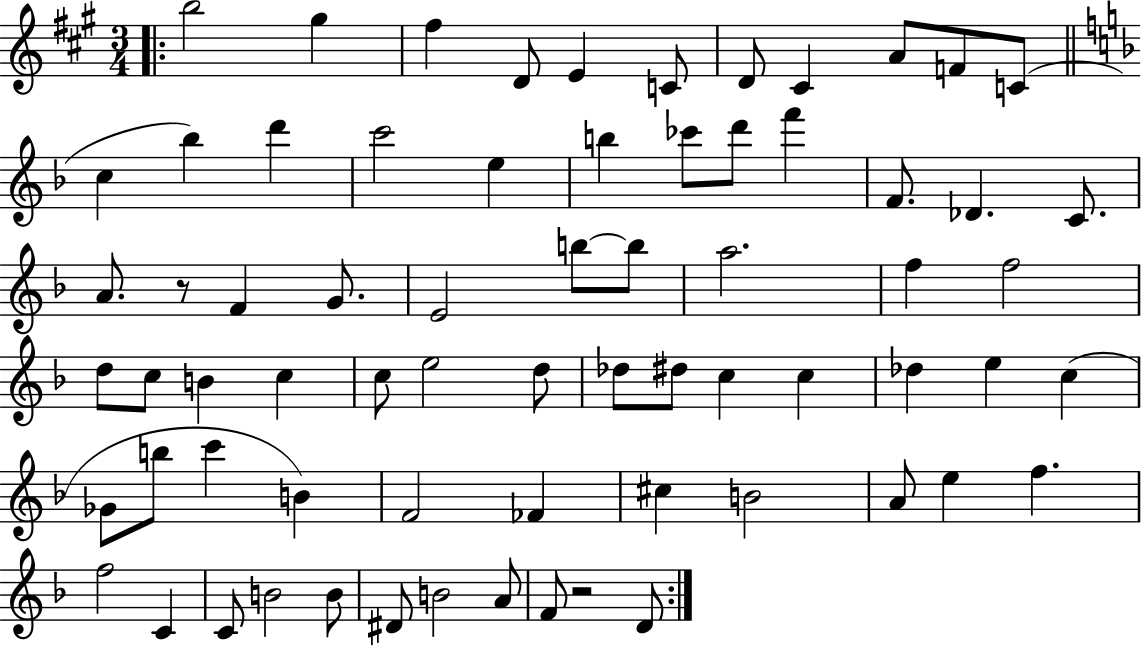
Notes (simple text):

B5/h G#5/q F#5/q D4/e E4/q C4/e D4/e C#4/q A4/e F4/e C4/e C5/q Bb5/q D6/q C6/h E5/q B5/q Cb6/e D6/e F6/q F4/e. Db4/q. C4/e. A4/e. R/e F4/q G4/e. E4/h B5/e B5/e A5/h. F5/q F5/h D5/e C5/e B4/q C5/q C5/e E5/h D5/e Db5/e D#5/e C5/q C5/q Db5/q E5/q C5/q Gb4/e B5/e C6/q B4/q F4/h Fb4/q C#5/q B4/h A4/e E5/q F5/q. F5/h C4/q C4/e B4/h B4/e D#4/e B4/h A4/e F4/e R/h D4/e